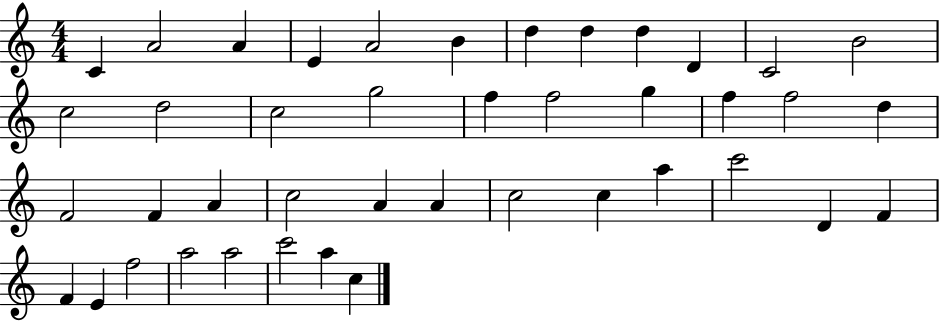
{
  \clef treble
  \numericTimeSignature
  \time 4/4
  \key c \major
  c'4 a'2 a'4 | e'4 a'2 b'4 | d''4 d''4 d''4 d'4 | c'2 b'2 | \break c''2 d''2 | c''2 g''2 | f''4 f''2 g''4 | f''4 f''2 d''4 | \break f'2 f'4 a'4 | c''2 a'4 a'4 | c''2 c''4 a''4 | c'''2 d'4 f'4 | \break f'4 e'4 f''2 | a''2 a''2 | c'''2 a''4 c''4 | \bar "|."
}